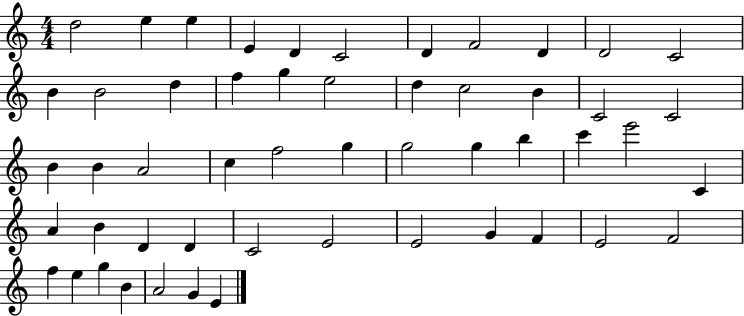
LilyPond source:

{
  \clef treble
  \numericTimeSignature
  \time 4/4
  \key c \major
  d''2 e''4 e''4 | e'4 d'4 c'2 | d'4 f'2 d'4 | d'2 c'2 | \break b'4 b'2 d''4 | f''4 g''4 e''2 | d''4 c''2 b'4 | c'2 c'2 | \break b'4 b'4 a'2 | c''4 f''2 g''4 | g''2 g''4 b''4 | c'''4 e'''2 c'4 | \break a'4 b'4 d'4 d'4 | c'2 e'2 | e'2 g'4 f'4 | e'2 f'2 | \break f''4 e''4 g''4 b'4 | a'2 g'4 e'4 | \bar "|."
}